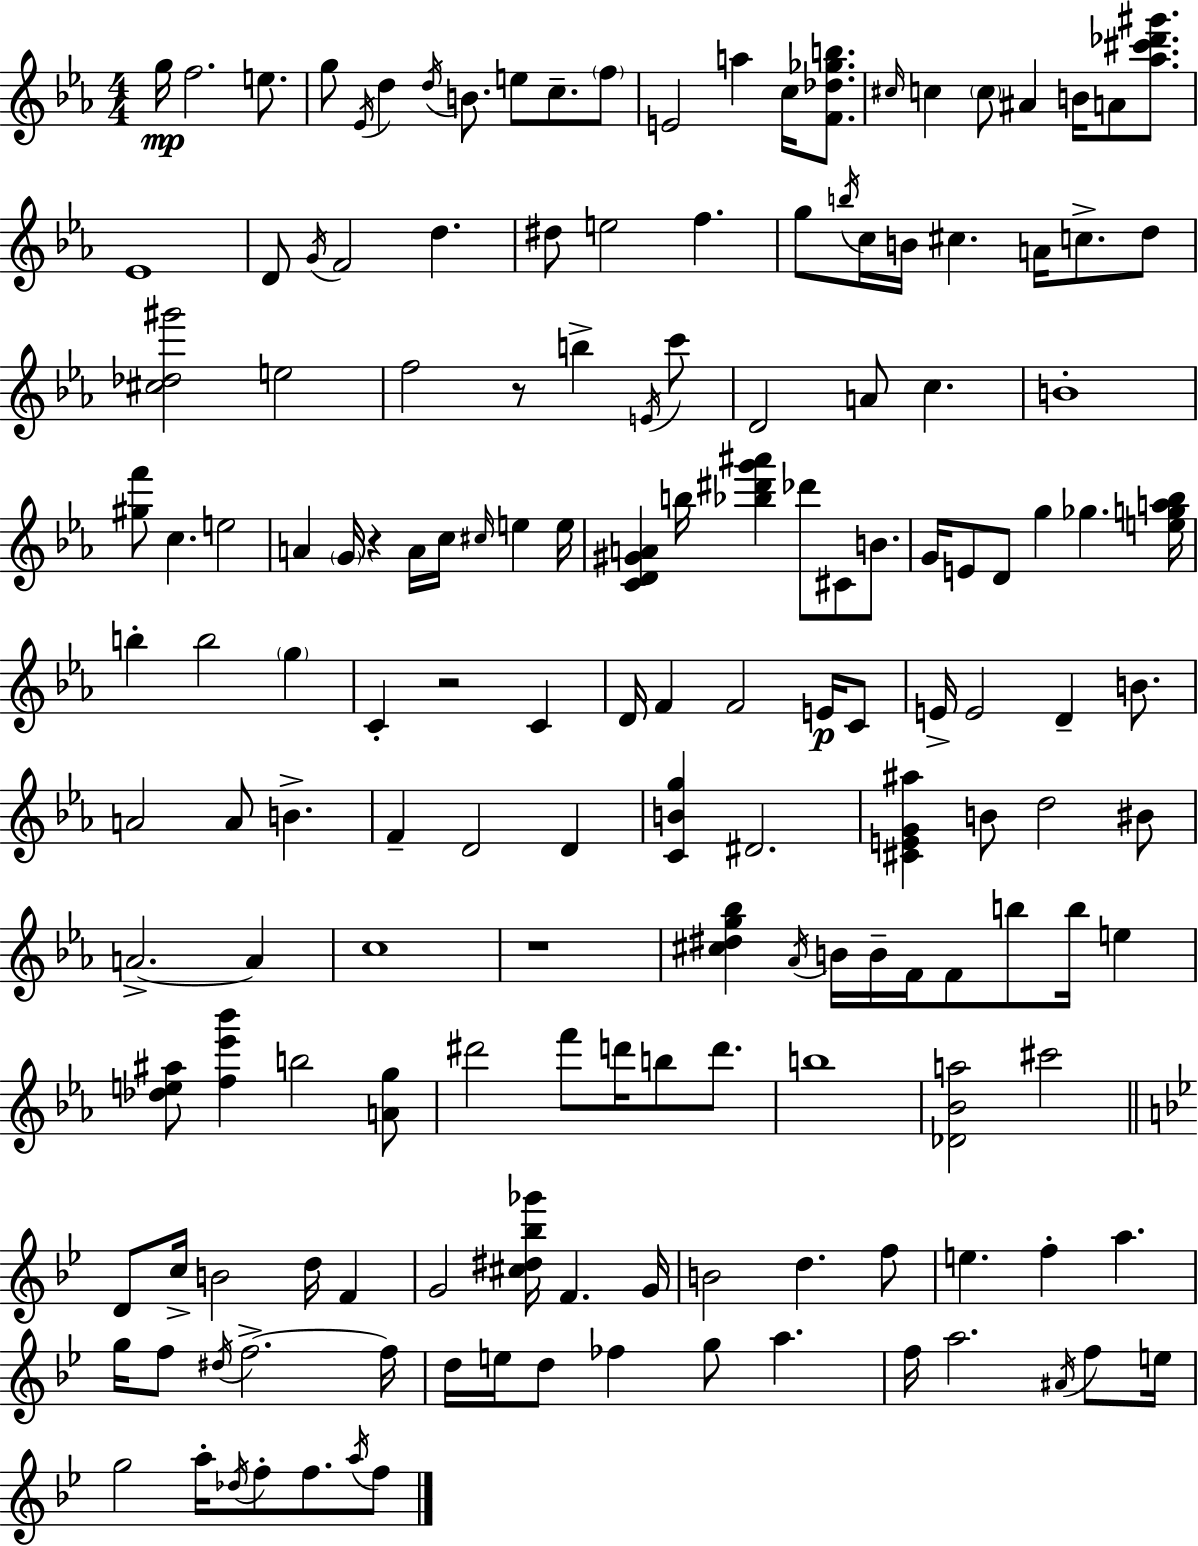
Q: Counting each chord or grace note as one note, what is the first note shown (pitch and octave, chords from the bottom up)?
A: G5